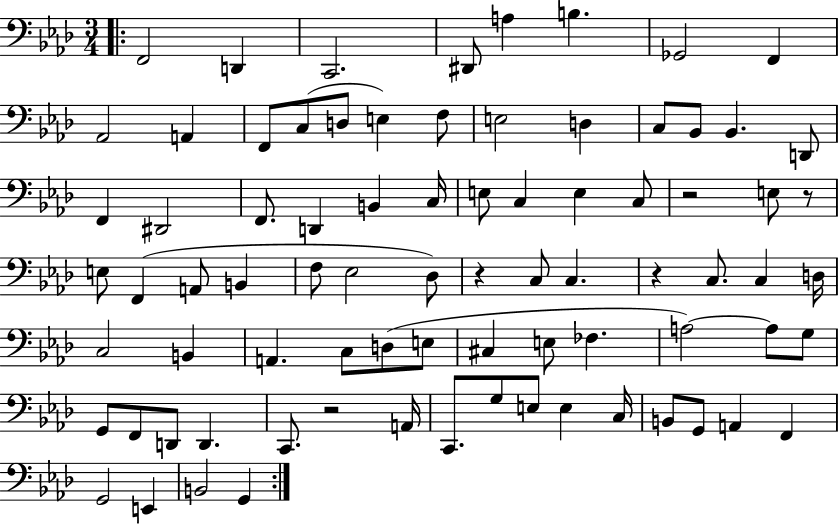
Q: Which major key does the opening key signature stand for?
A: Ab major